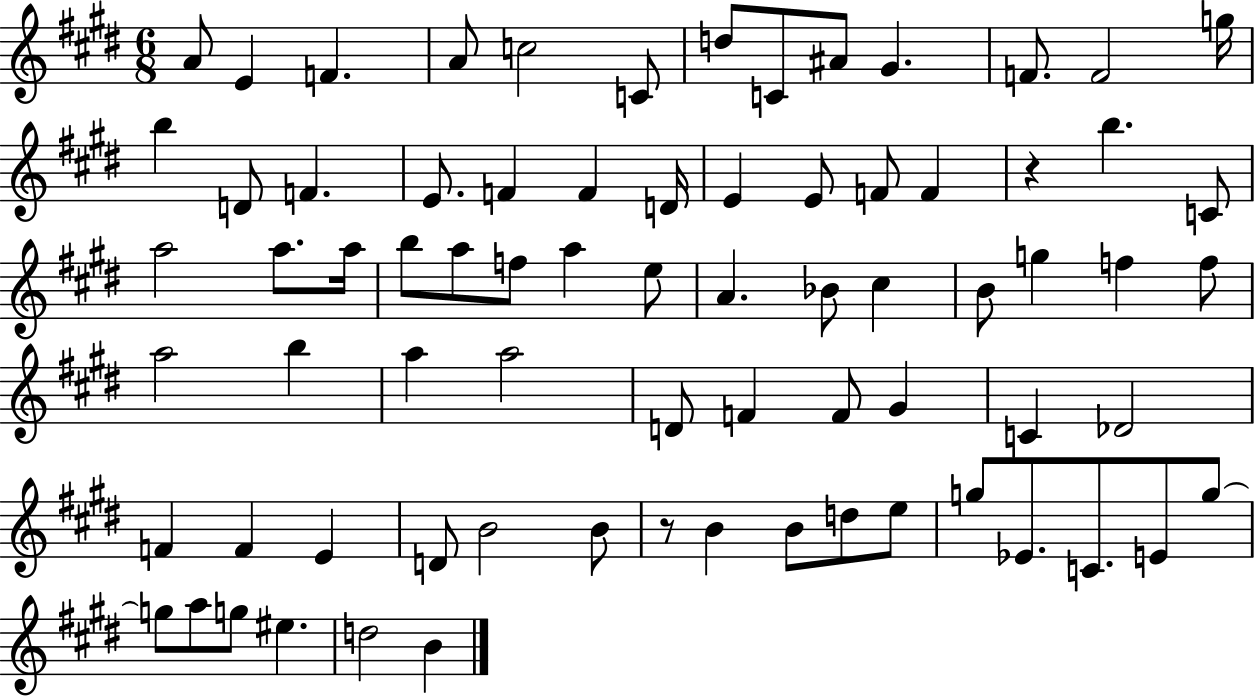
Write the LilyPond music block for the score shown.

{
  \clef treble
  \numericTimeSignature
  \time 6/8
  \key e \major
  a'8 e'4 f'4. | a'8 c''2 c'8 | d''8 c'8 ais'8 gis'4. | f'8. f'2 g''16 | \break b''4 d'8 f'4. | e'8. f'4 f'4 d'16 | e'4 e'8 f'8 f'4 | r4 b''4. c'8 | \break a''2 a''8. a''16 | b''8 a''8 f''8 a''4 e''8 | a'4. bes'8 cis''4 | b'8 g''4 f''4 f''8 | \break a''2 b''4 | a''4 a''2 | d'8 f'4 f'8 gis'4 | c'4 des'2 | \break f'4 f'4 e'4 | d'8 b'2 b'8 | r8 b'4 b'8 d''8 e''8 | g''8 ees'8. c'8. e'8 g''8~ | \break g''8 a''8 g''8 eis''4. | d''2 b'4 | \bar "|."
}